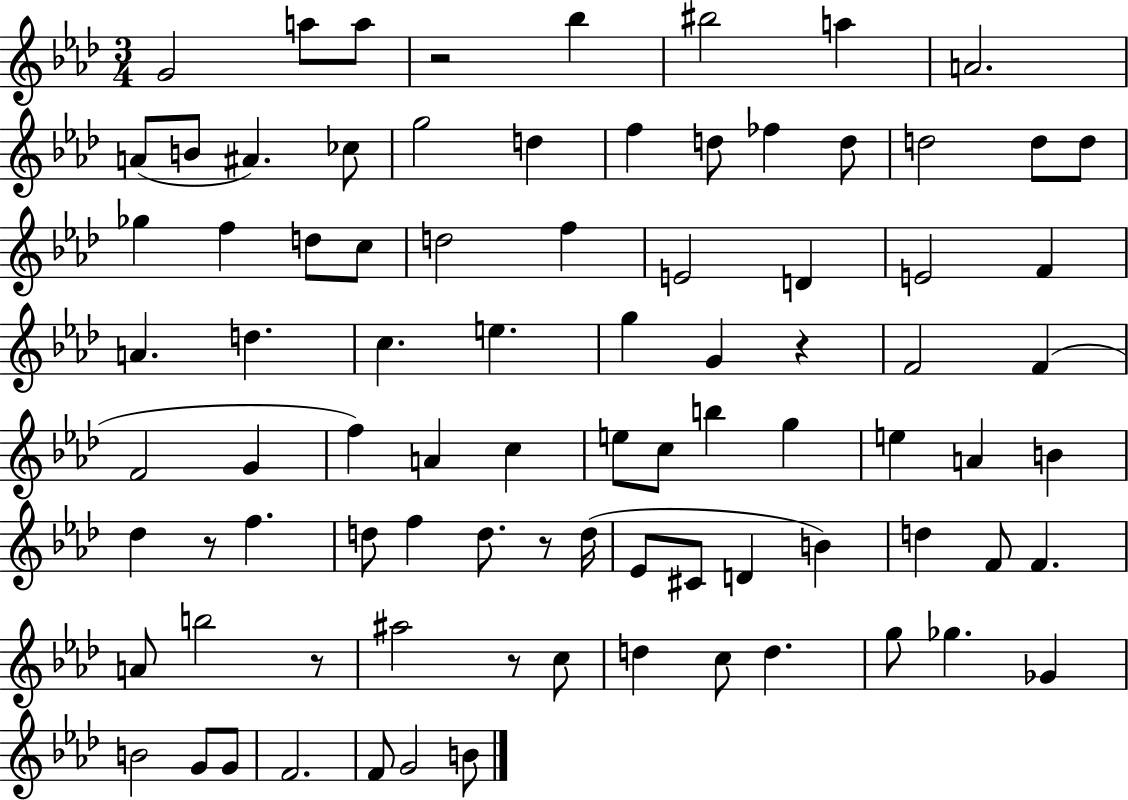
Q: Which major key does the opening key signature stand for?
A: Ab major